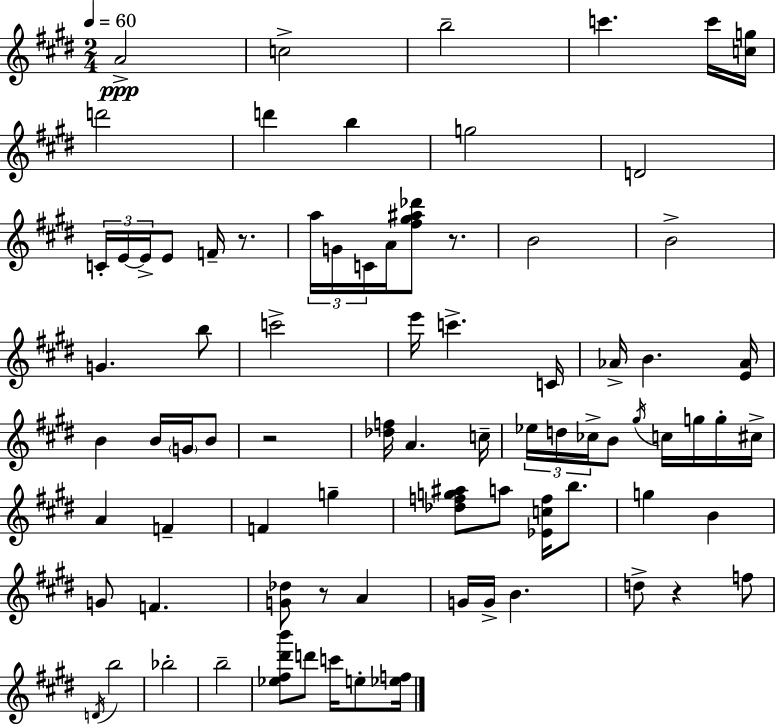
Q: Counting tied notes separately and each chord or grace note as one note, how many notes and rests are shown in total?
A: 81